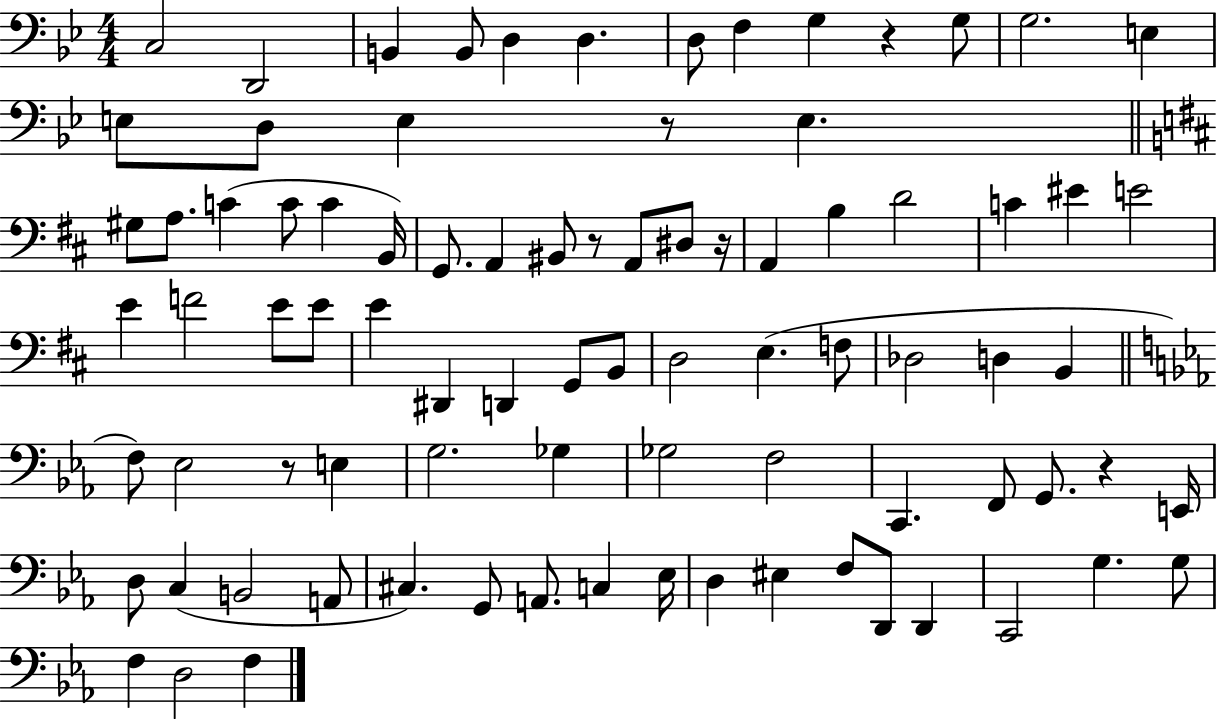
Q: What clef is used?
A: bass